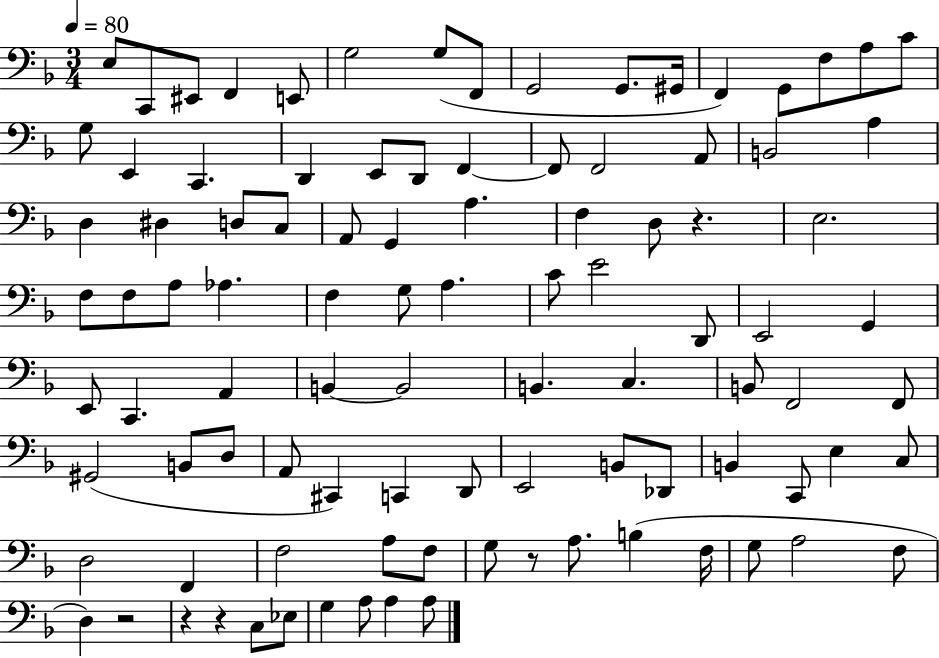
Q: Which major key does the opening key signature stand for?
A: F major